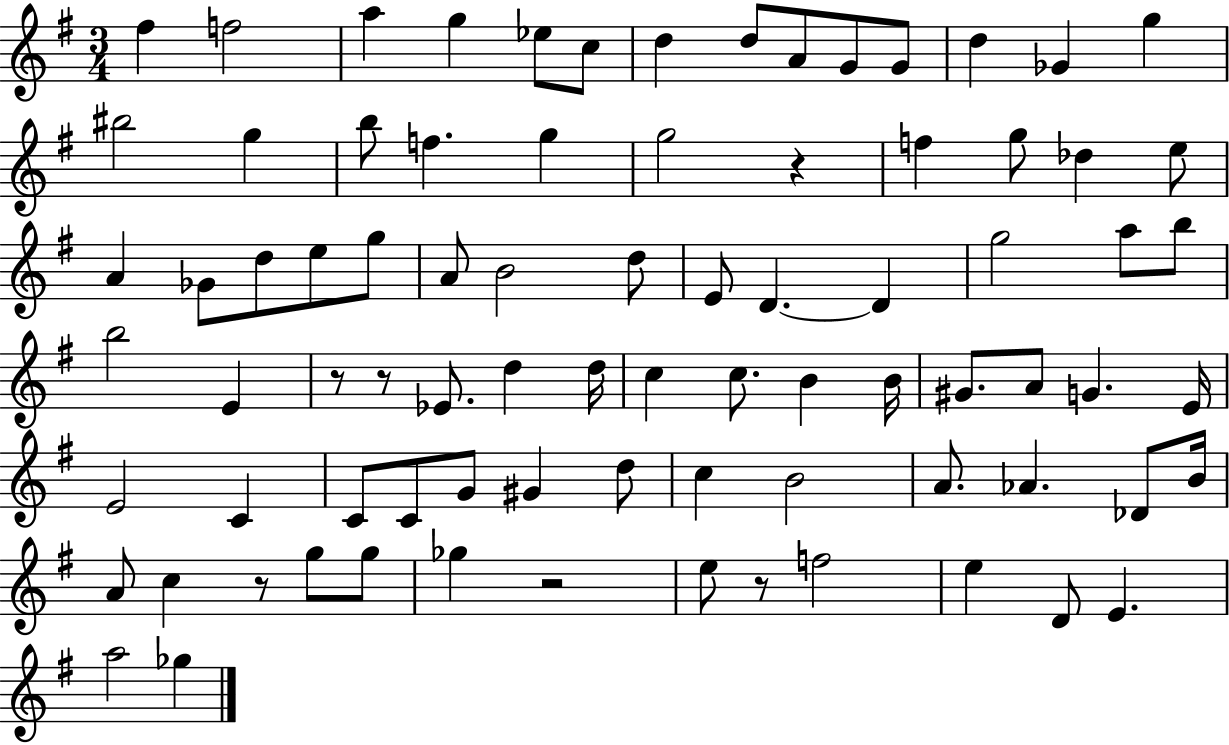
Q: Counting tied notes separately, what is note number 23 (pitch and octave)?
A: Db5